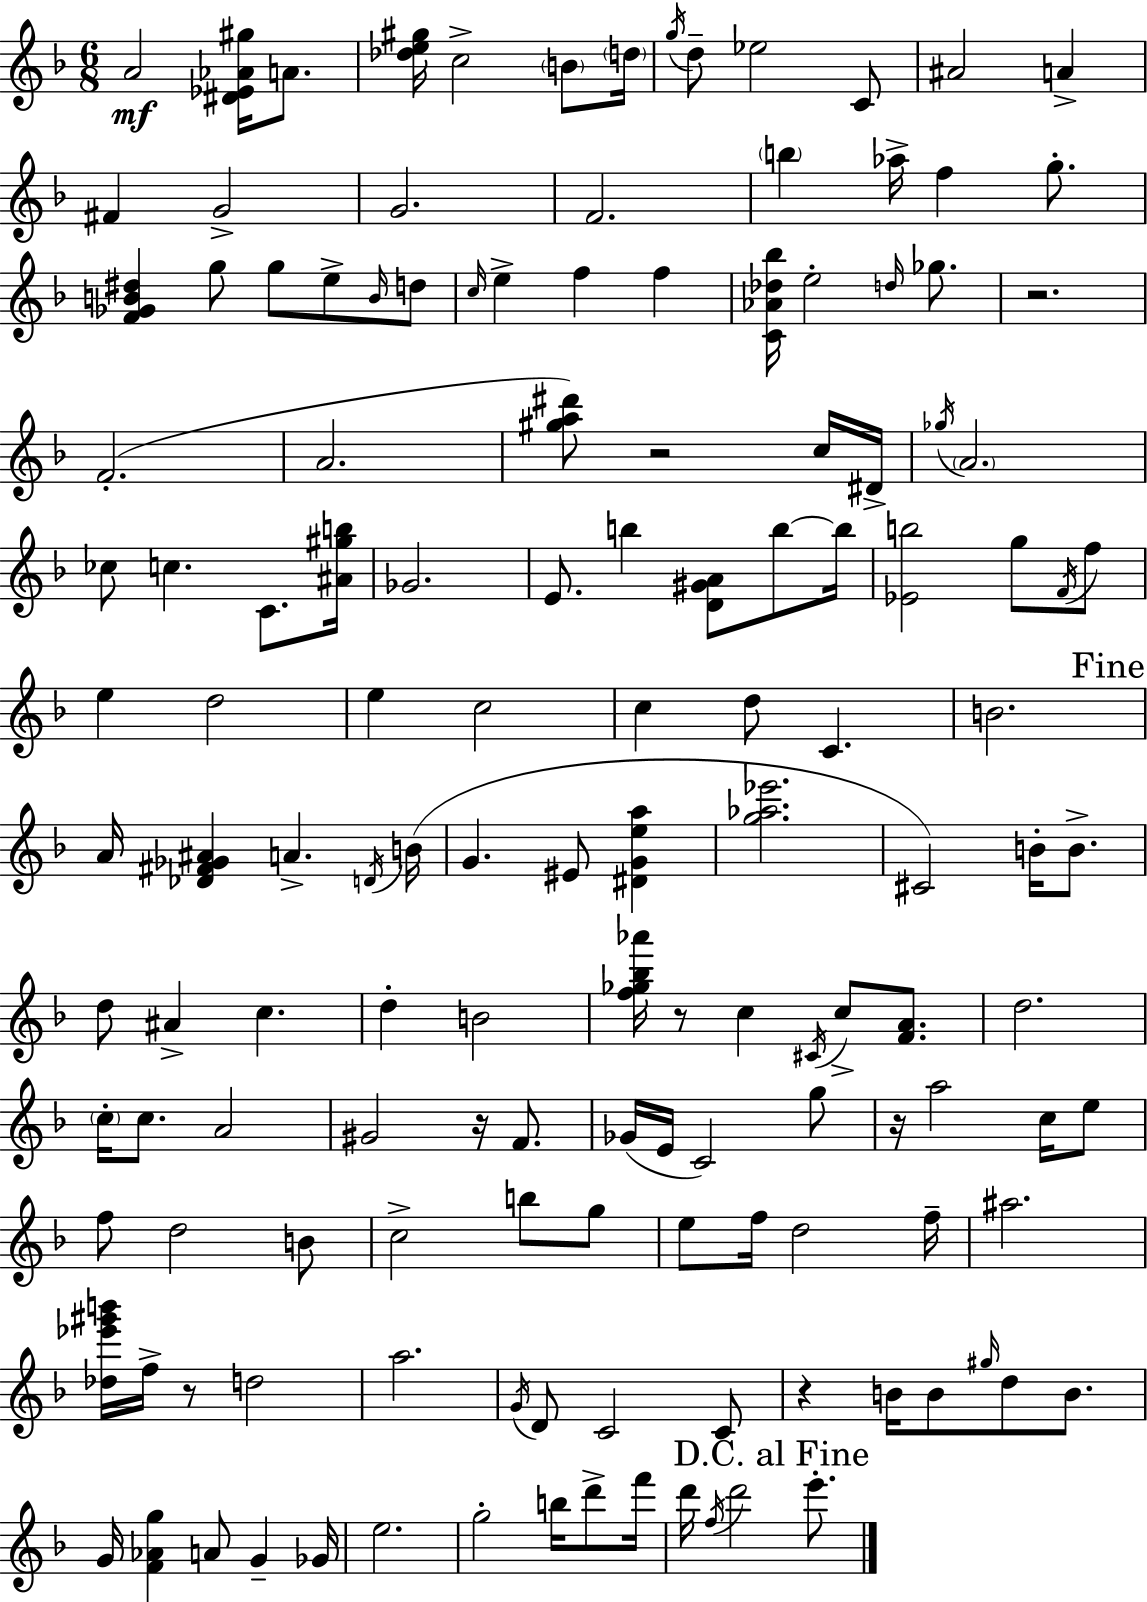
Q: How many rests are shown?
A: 7